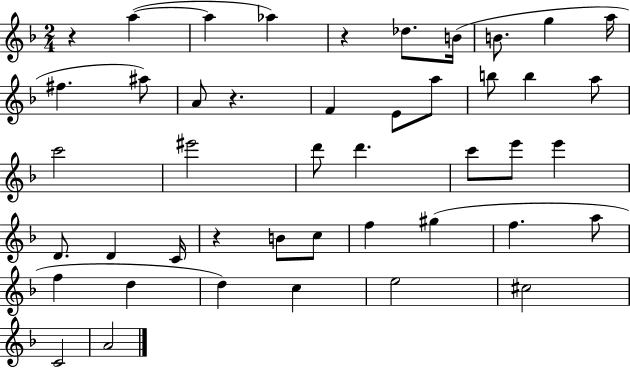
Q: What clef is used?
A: treble